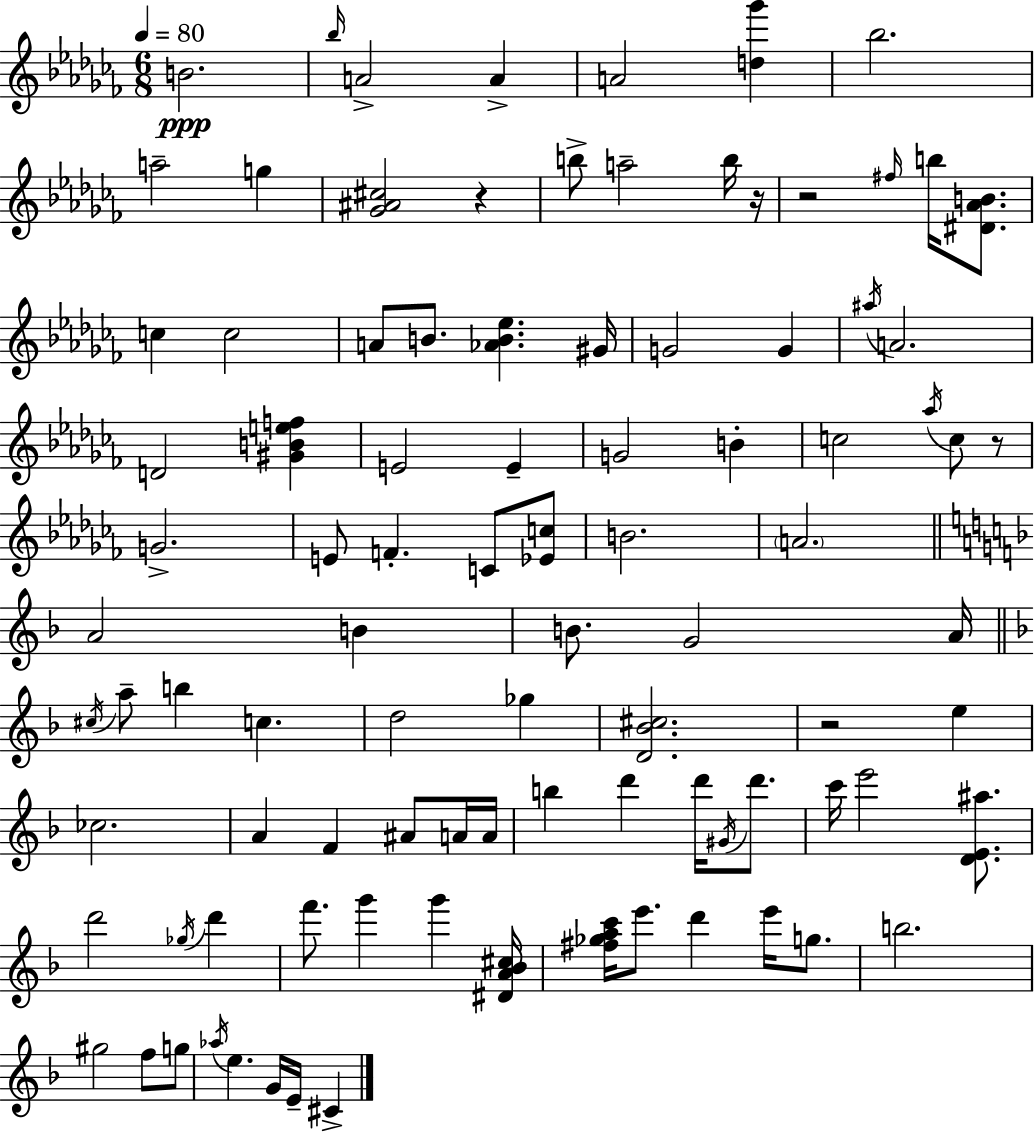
X:1
T:
M:6/8
L:1/8
Q:1/4=80
K:Abm
!ppp!=B6 | {b/2} !accent!=A4 !accent!=A2 | =A4 [=dg']2 | b6 |
!tenuto!=a4 =g2 | [G^A^c]4 z2 | !accent!=b !tenuto!=a4 =b/2 z/2 | z4 {^f/2} =b/2 [^DA=B]3/2 |
=c2 =c4 | =A =B3/2 [_A=Be]3 ^G/2 | =G4 =G2 | {/^a/2} =A6 |
=D4 [^G=B=e=f]2 | =E4 !tenuto!=E2 | =G4 .=B2 | =c4 {/a/2} =c z |
!accent!=G6 | =E .=F3 =C [_E=c] | =B6 | =A6 ||
K:F
A4 =B2 | =B3/2 G4 A/2 ||
K:F
{/^c/2} !tenuto!a =b2 =c3 | d4 _g2 | [DB^c]6 | z4 e2 |
_c6 | A2 F2 ^A =A/2 =A/2 | =b2 d'2 d'/2 {/^G/2} d'3/2 | c'/2 e'4 [DE^a]3/2 |
d'4 {/_g/2} d'2 | f'3/2 g'2 g'2 [^DAB^c]/2 | [^f_gac']/2 e'3/2 d'2 e'/2 =g3/2 | =b6 |
^g4 f =g | {/_a/2} e3 G/2 !tenuto!E/2 !accent!^C2 |]